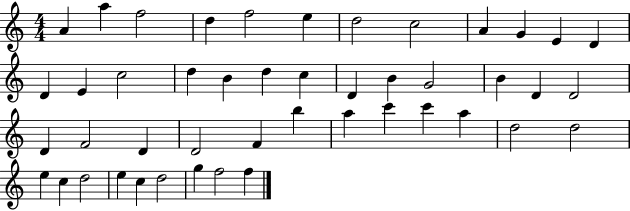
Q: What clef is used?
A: treble